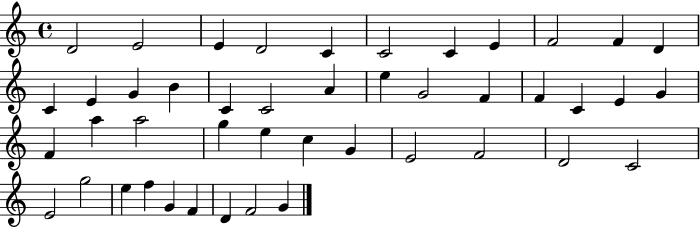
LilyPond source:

{
  \clef treble
  \time 4/4
  \defaultTimeSignature
  \key c \major
  d'2 e'2 | e'4 d'2 c'4 | c'2 c'4 e'4 | f'2 f'4 d'4 | \break c'4 e'4 g'4 b'4 | c'4 c'2 a'4 | e''4 g'2 f'4 | f'4 c'4 e'4 g'4 | \break f'4 a''4 a''2 | g''4 e''4 c''4 g'4 | e'2 f'2 | d'2 c'2 | \break e'2 g''2 | e''4 f''4 g'4 f'4 | d'4 f'2 g'4 | \bar "|."
}